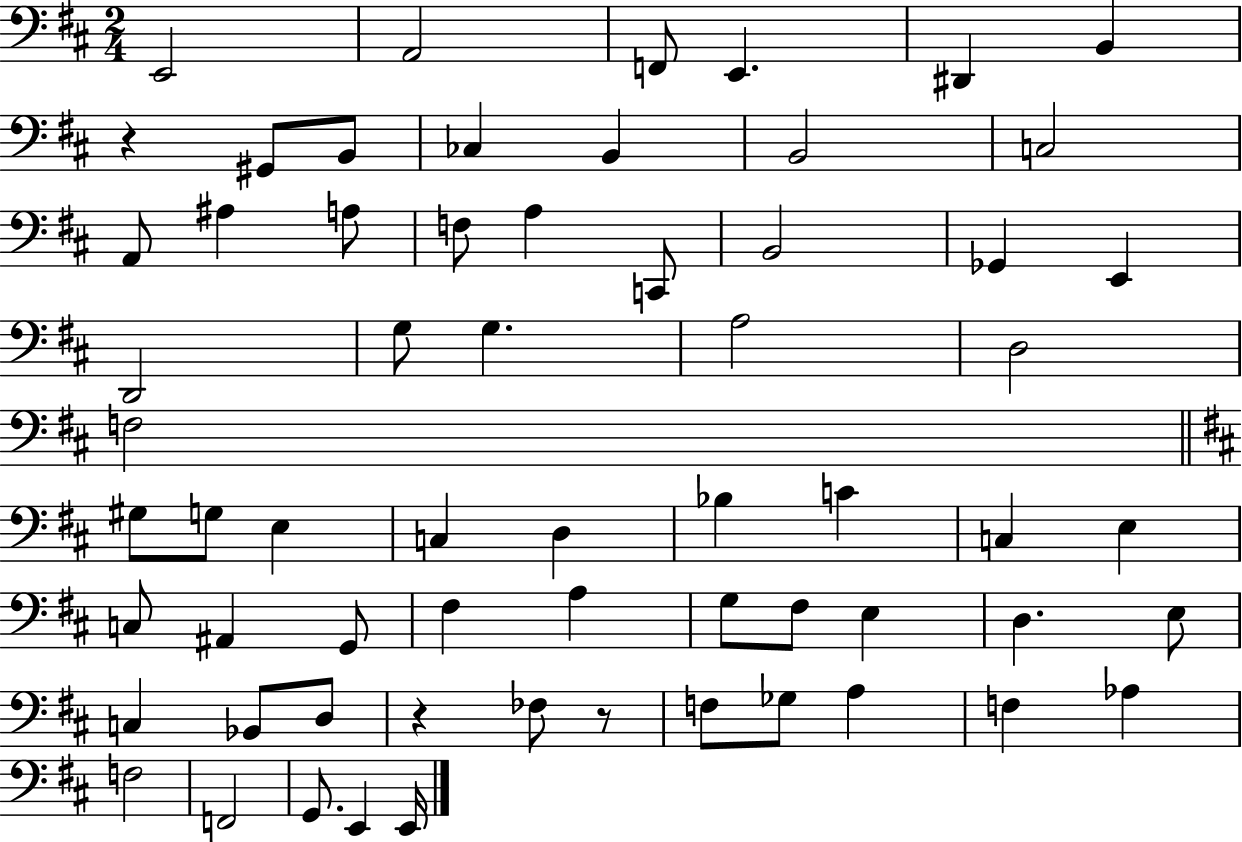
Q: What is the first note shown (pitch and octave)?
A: E2